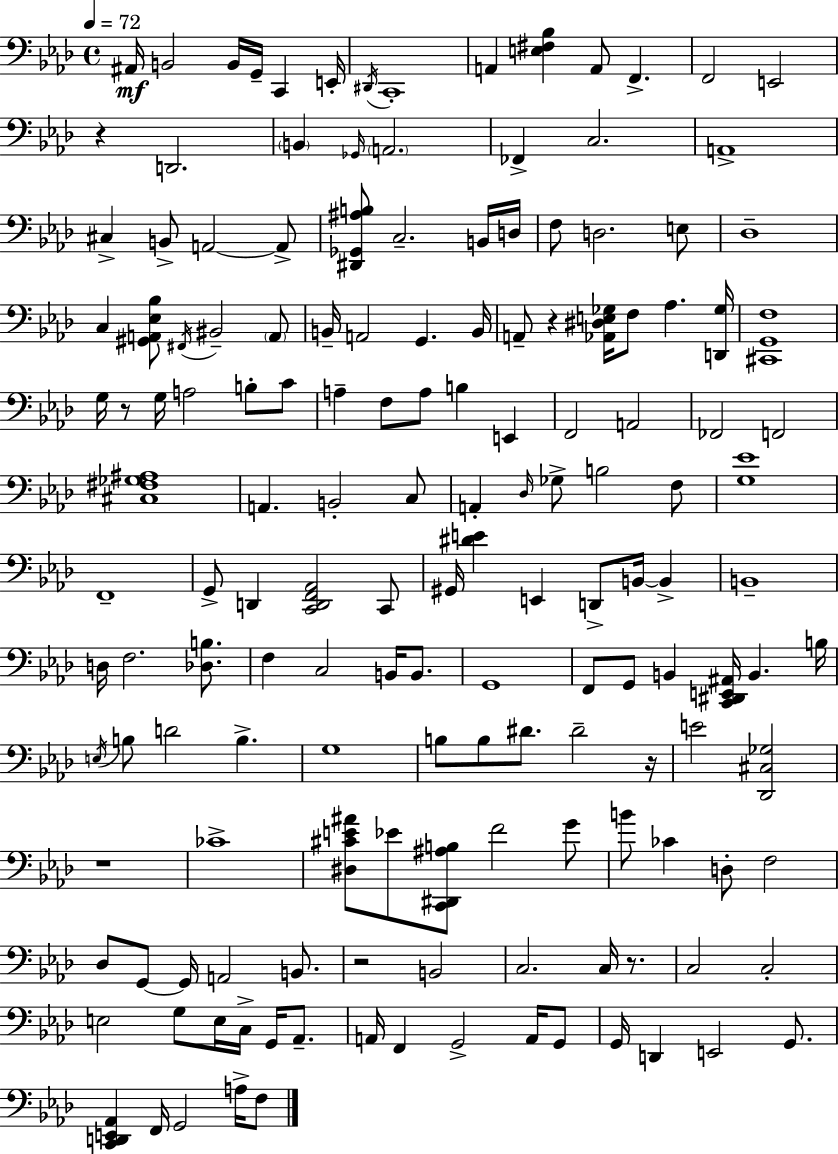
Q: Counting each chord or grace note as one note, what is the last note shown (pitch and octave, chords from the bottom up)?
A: F3